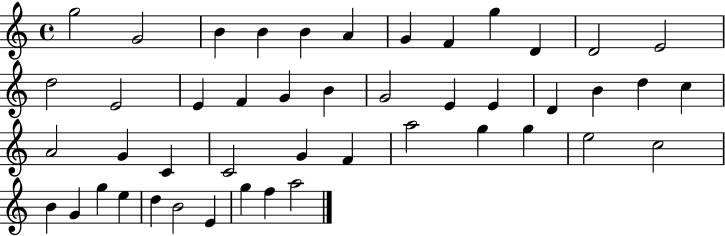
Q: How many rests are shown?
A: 0